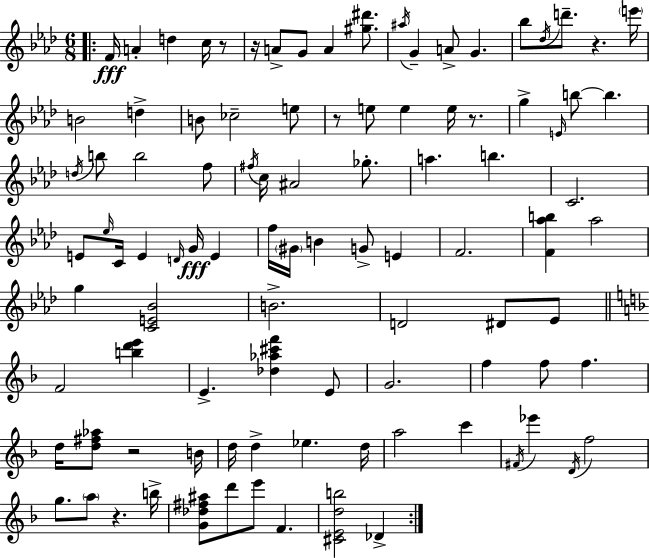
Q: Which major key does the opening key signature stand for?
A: Ab major